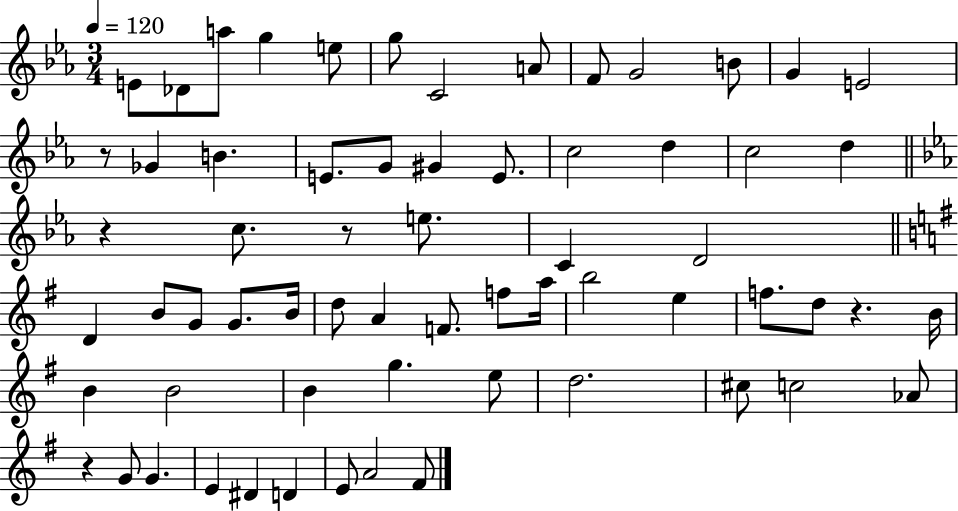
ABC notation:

X:1
T:
M:3/4
L:1/8
Q:1/4=120
K:Eb
=E _D =a g2 =e | g C4 =A | F G4 =B | G2 =E4 |
z _G2 =B3 | =E3/2 G ^G2 =E3/2 | c4 d2 | c4 d2 ||
K:Cm
z2 c3/2 z =e3/2 | C2 D4 ||
K:Em
D2 B G G3/2 B/2 | d A2 =F3/2 =f a/2 | b4 e2 | =f3/2 d z3 B/2 |
B2 B4 | B2 g3 e | d6 | ^c =c4 _A |
z2 G G3 | E2 ^D2 =D2 | E A4 F |]